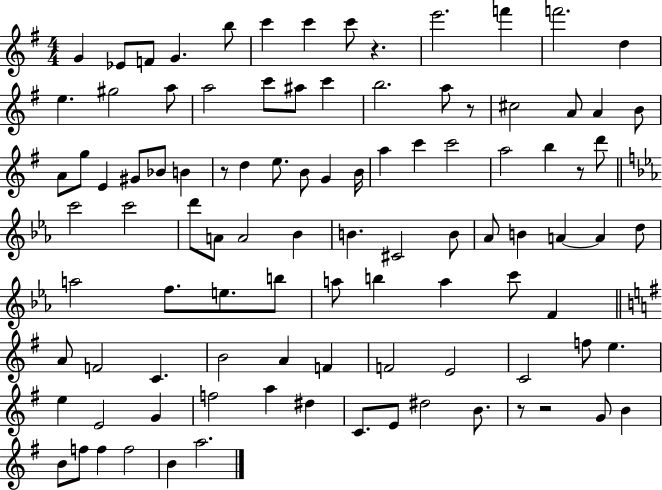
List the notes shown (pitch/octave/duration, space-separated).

G4/q Eb4/e F4/e G4/q. B5/e C6/q C6/q C6/e R/q. E6/h. F6/q F6/h. D5/q E5/q. G#5/h A5/e A5/h C6/e A#5/e C6/q B5/h. A5/e R/e C#5/h A4/e A4/q B4/e A4/e G5/e E4/q G#4/e Bb4/e B4/q R/e D5/q E5/e. B4/e G4/q B4/s A5/q C6/q C6/h A5/h B5/q R/e D6/e C6/h C6/h D6/e A4/e A4/h Bb4/q B4/q. C#4/h B4/e Ab4/e B4/q A4/q A4/q D5/e A5/h F5/e. E5/e. B5/e A5/e B5/q A5/q C6/e F4/q A4/e F4/h C4/q. B4/h A4/q F4/q F4/h E4/h C4/h F5/e E5/q. E5/q E4/h G4/q F5/h A5/q D#5/q C4/e. E4/e D#5/h B4/e. R/e R/h G4/e B4/q B4/e F5/e F5/q F5/h B4/q A5/h.